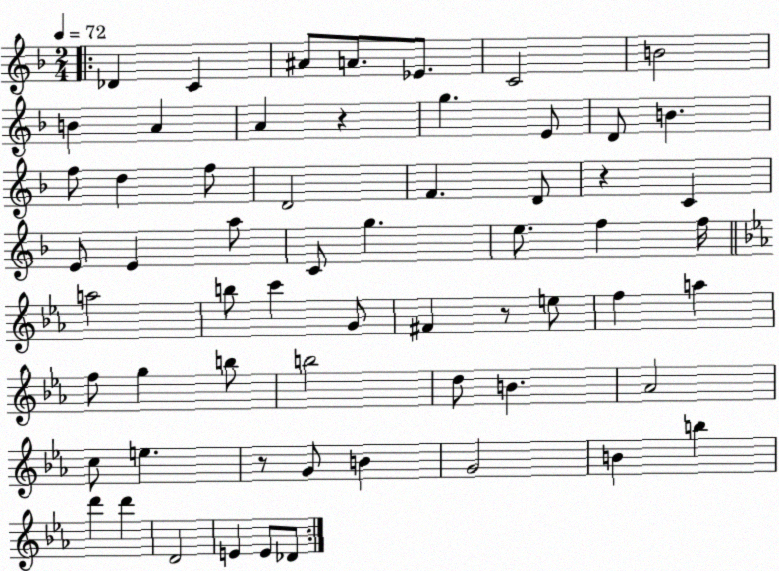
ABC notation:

X:1
T:
M:2/4
L:1/8
Q:1/4=72
K:F
|: _D2 C2 | ^A =A3/2 _E3/2 | C4 | =B4 |
=B2 A2 | A2 z2 | g3 E | D =B3 |
f d2 f | D4 | F3 D | z2 C2 |
E E2 a | C g3 | e3/2 f2 f/2 ||
K:Cm
=a4 | =b c'2 G | ^F2 z =e | f2 =a2 |
f g2 =b | =b4 | d =B3 | A4 |
c =e3 | z G =B2 | G4 | =B2 =b2 |
d'2 d'2 | D4 | =E2 =E _D :|